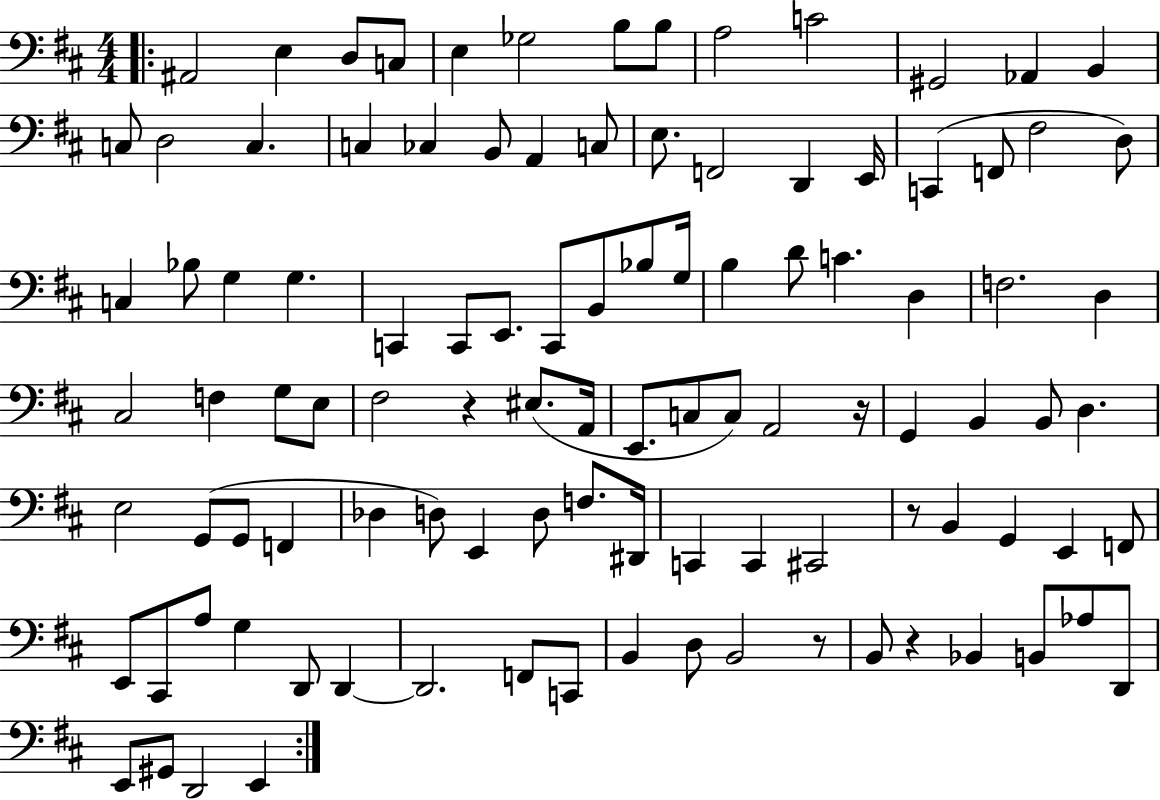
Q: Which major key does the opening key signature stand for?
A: D major